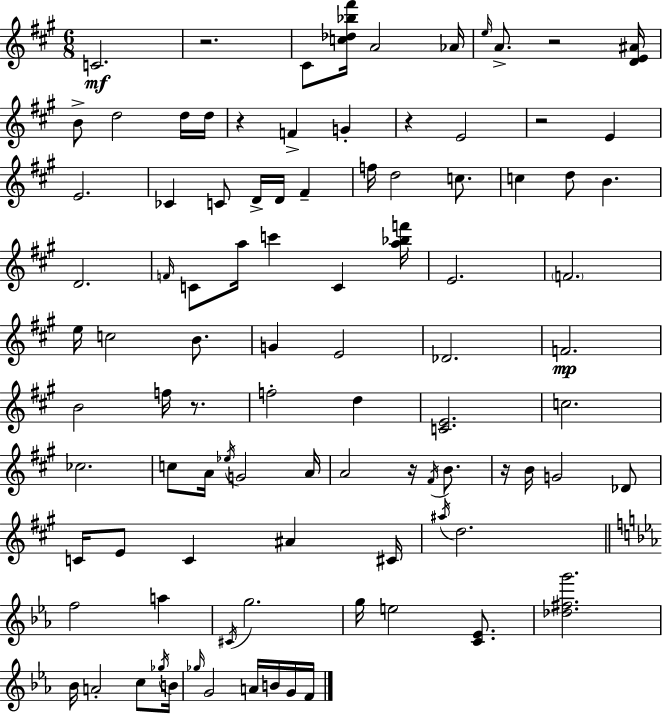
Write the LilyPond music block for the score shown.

{
  \clef treble
  \numericTimeSignature
  \time 6/8
  \key a \major
  c'2.\mf | r2. | cis'8 <c'' des'' bes'' fis'''>16 a'2 aes'16 | \grace { e''16 } a'8.-> r2 <d' e' ais'>16 | \break b'8-> d''2 d''16 d''16 | r4 f'4-> g'4-. | r4 e'2 | r2 e'4 | \break e'2. | ces'4 c'8 d'16-> d'16 fis'4-- | f''16 d''2 c''8. | c''4 d''8 b'4. | \break d'2. | \grace { f'16 } c'8 a''16 c'''4 c'4 <a'' bes'' f'''>16 | e'2. | \parenthesize f'2. | \break e''16 c''2 b'8. | g'4 e'2 | des'2. | f'2.\mp | \break b'2 f''16 r8. | f''2-. d''4 | <c' e'>2. | c''2. | \break ces''2. | c''8 a'16 \acciaccatura { ees''16 } g'2 a'16 | a'2 r16 \acciaccatura { fis'16 } b'8. | r16 b'16 g'2 des'8 | \break c'16 e'8 c'4 ais'4 cis'16 | \acciaccatura { ais''16 } d''2. | \bar "||" \break \key ees \major f''2 a''4 | \acciaccatura { cis'16 } g''2. | g''16 e''2 <c' ees'>8. | <des'' fis'' g'''>2. | \break bes'16 a'2-. c''8 \acciaccatura { ges''16 } b'16 | \grace { ges''16 } g'2 a'16 b'16 g'16 f'16 | \bar "|."
}